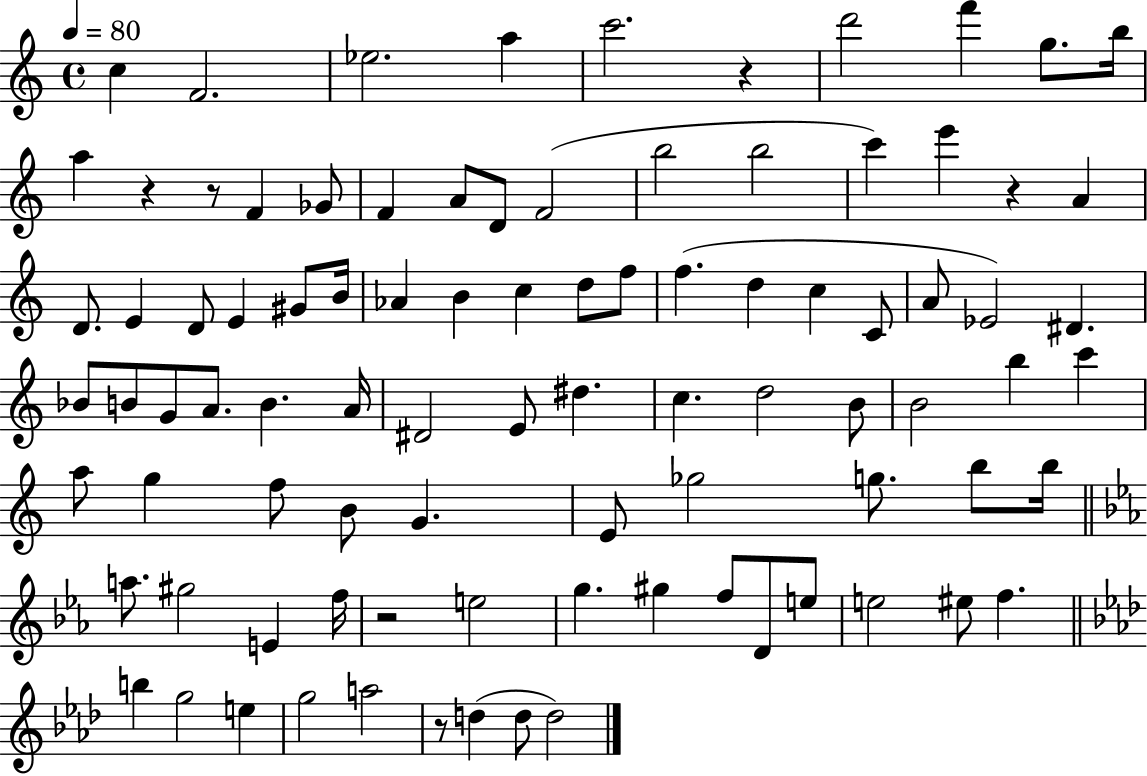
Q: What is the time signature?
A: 4/4